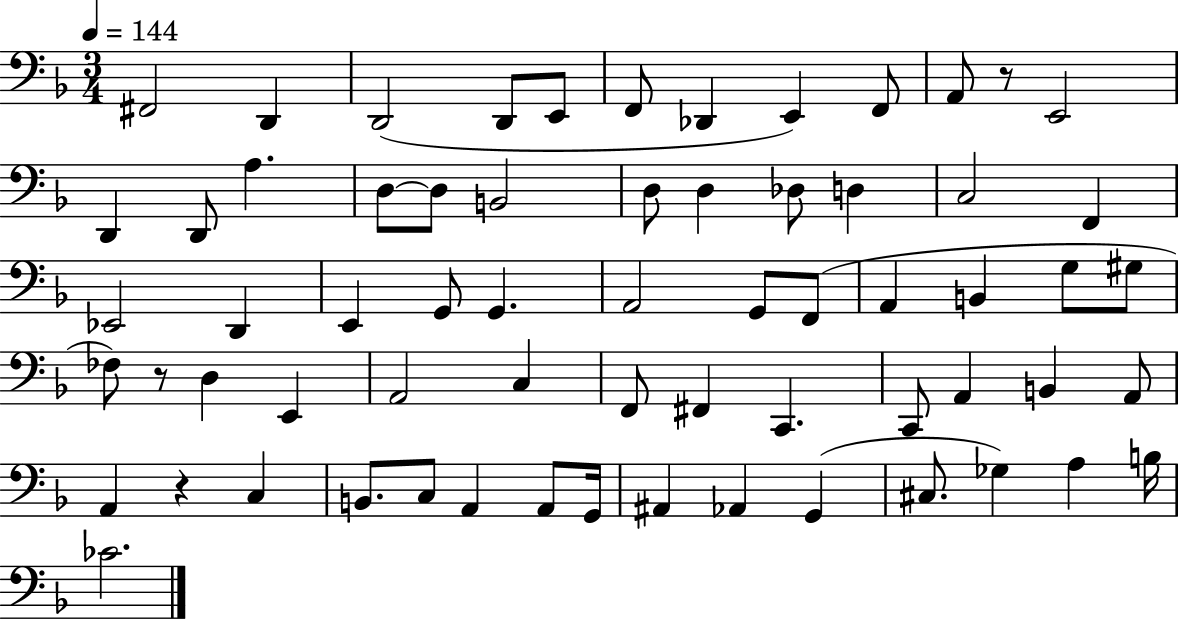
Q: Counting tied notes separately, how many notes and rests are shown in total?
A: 65